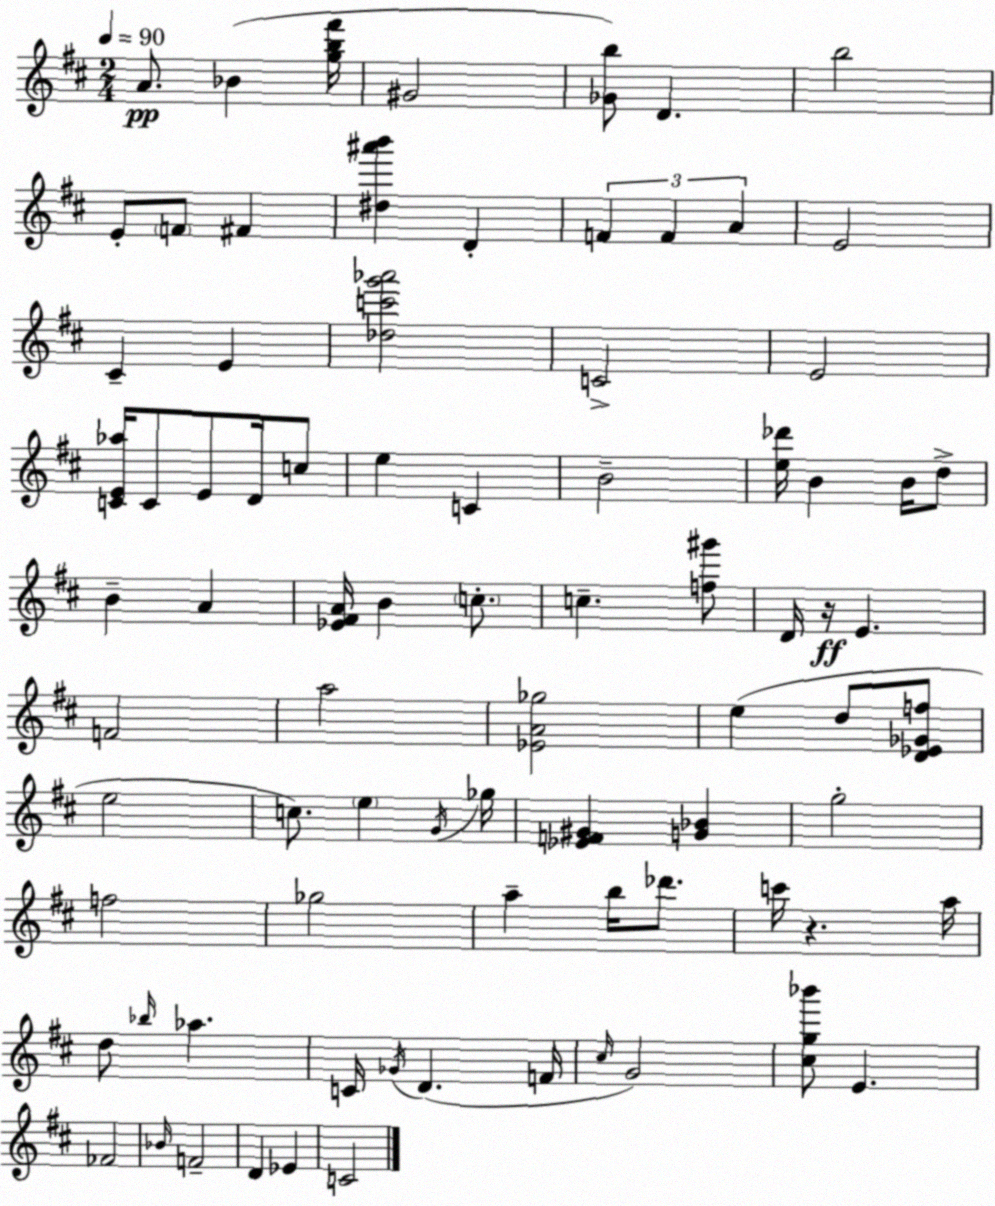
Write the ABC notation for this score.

X:1
T:
M:2/4
L:1/8
Q:1/4=90
K:D
!pp!A3/2 (_B2 [g=bf']/2 | ^G4 | [_Gb]) D3 | b4 |
.E =F ^F2 | [^d^a'b']2 .=D2 | (3=F2 =F2 A2 | E4 |
!tenuto!C2 E2 | [_d=c'g'_a']4 | !accent!=C4 | E4 |
[=CE_a]/2 =C E D/2 =c | e2 =C2 | !tenuto!B4 | [e_d']/2 B2 B/2 !accent!=d |
!tenuto!B2 A2 | [_EFA]/2 B2 .=c3/2 | !tenuto!=c3 [=f^g'] | D/2 !ff!z/2 E3 |
=F4 | a4 | [_EA_g]4 | (e2 d [D_E_G=f] |
e4 | =c3/2) e2 {/G/2} _g/2 | [_E=F^G]2 [=G_B]2 | .g4 |
=f4 | _g4 | !tenuto!a2 b/2 _d'3/2 | =c'/2 z3 a/2 |
d {_b/2} _a3 | =C/2 {/_G/2} (D3 =F/2 | {c/2} G4) | [cg_b'] E3 |
_F4 | {_B/2} !tenuto!=F4 | D2 _E2 | =C4 |]